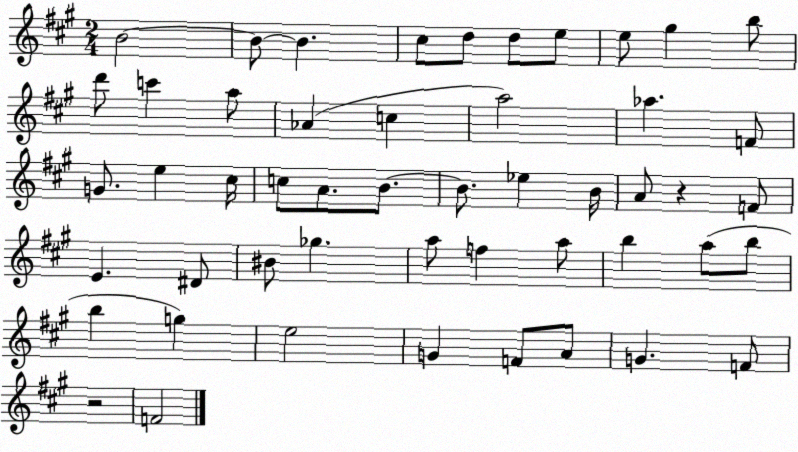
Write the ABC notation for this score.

X:1
T:
M:2/4
L:1/8
K:A
B4- | B- B3 | c d d e | e g2 b |
d' =c'2 a | (_A2 =c2 | a4) | _a3 =F |
=G3/2 e2 c/2 | =c A3/2 B3/2- | B3/2 _e2 B/2 | A z2 =F |
E3 ^D | ^B _g3 | a =f2 a | b2 (a b |
b2 =g2) | e4 | =G2 =F A | =G3 =F |
z4 | =F4 |]